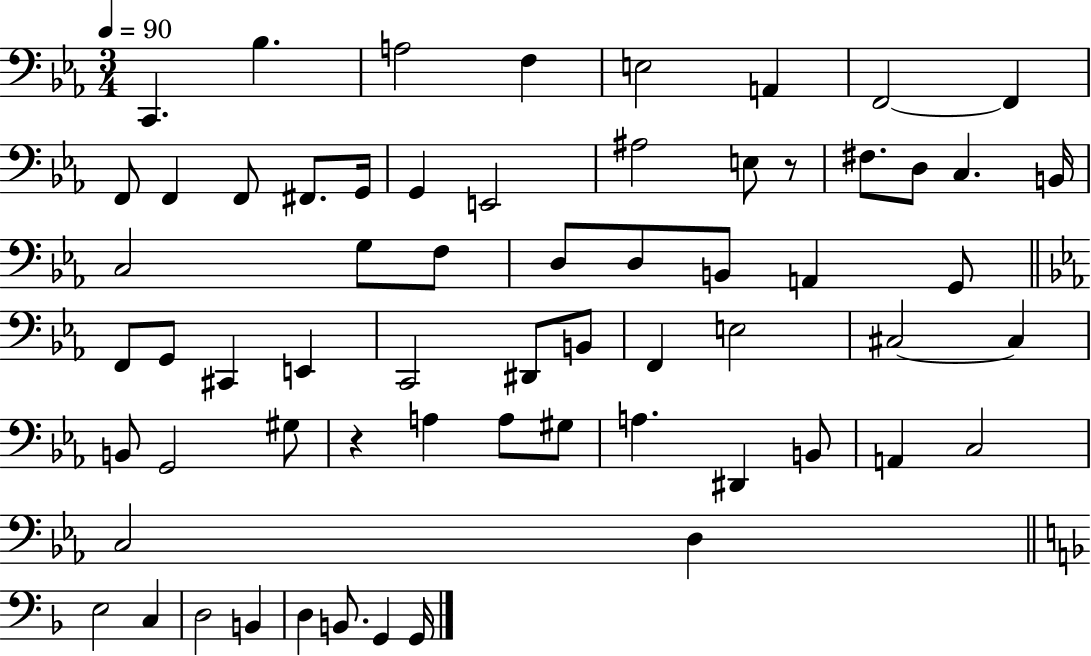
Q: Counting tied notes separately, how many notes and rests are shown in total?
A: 63